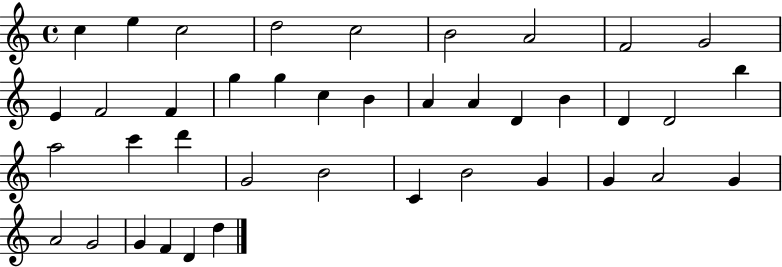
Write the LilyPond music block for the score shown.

{
  \clef treble
  \time 4/4
  \defaultTimeSignature
  \key c \major
  c''4 e''4 c''2 | d''2 c''2 | b'2 a'2 | f'2 g'2 | \break e'4 f'2 f'4 | g''4 g''4 c''4 b'4 | a'4 a'4 d'4 b'4 | d'4 d'2 b''4 | \break a''2 c'''4 d'''4 | g'2 b'2 | c'4 b'2 g'4 | g'4 a'2 g'4 | \break a'2 g'2 | g'4 f'4 d'4 d''4 | \bar "|."
}